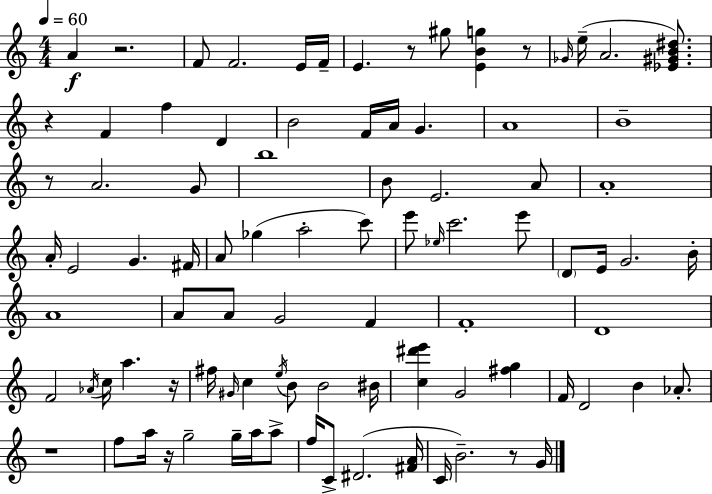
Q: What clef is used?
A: treble